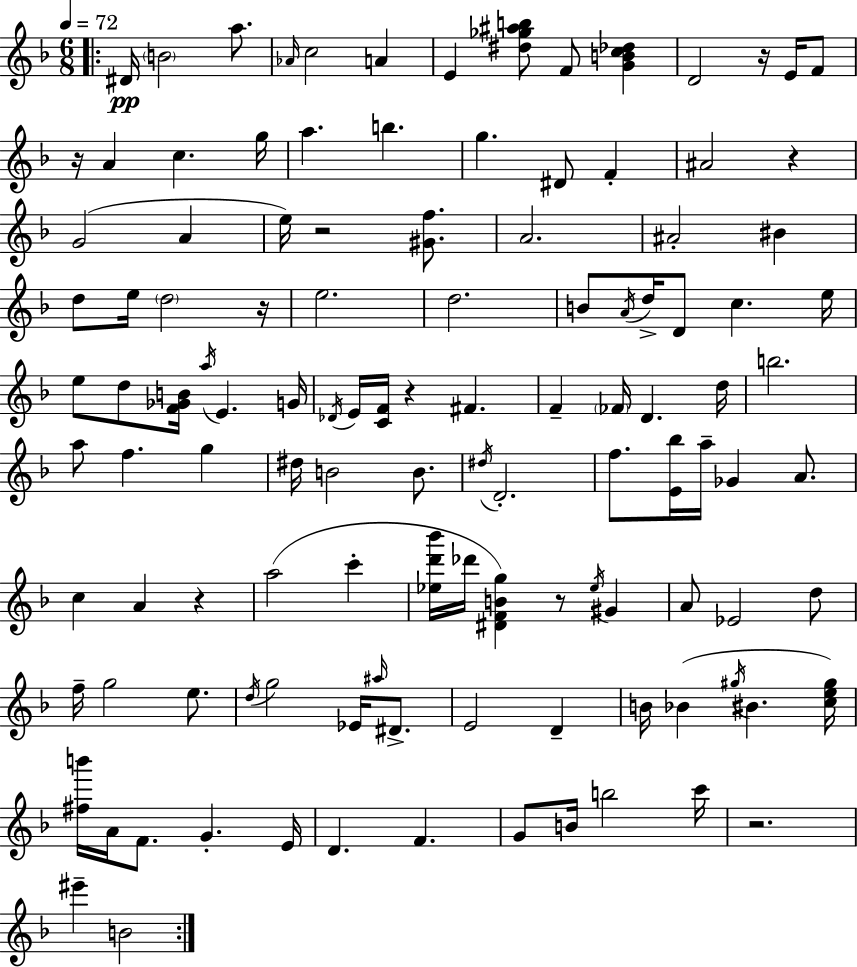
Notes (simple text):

D#4/s B4/h A5/e. {Ab4/s} C5/h A4/q E4/q [D#5,Gb5,A#5,B5]/e F4/e [G4,B4,C5,Db5]/q D4/h R/s E4/s F4/e R/s A4/q C5/q. G5/s A5/q. B5/q. G5/q. D#4/e F4/q A#4/h R/q G4/h A4/q E5/s R/h [G#4,F5]/e. A4/h. A#4/h B#4/q D5/e E5/s D5/h R/s E5/h. D5/h. B4/e {A4/s} D5/s D4/e C5/q. E5/s E5/e D5/e [F4,Gb4,B4]/s {A5/s} E4/q. G4/s {Db4/s} E4/s [C4,F4]/s R/q F#4/q. F4/q Fb4/s D4/q. D5/s B5/h. A5/e F5/q. G5/q D#5/s B4/h B4/e. {D#5/s} D4/h. F5/e. [E4,Bb5]/s A5/s Gb4/q A4/e. C5/q A4/q R/q A5/h C6/q [Eb5,D6,Bb6]/s Db6/s [D#4,F4,B4,G5]/q R/e {Eb5/s} G#4/q A4/e Eb4/h D5/e F5/s G5/h E5/e. {D5/s} G5/h Eb4/s {A#5/s} D#4/e. E4/h D4/q B4/s Bb4/q {G#5/s} B#4/q. [C5,E5,G#5]/s [F#5,B6]/s A4/s F4/e. G4/q. E4/s D4/q. F4/q. G4/e B4/s B5/h C6/s R/h. E#6/q B4/h